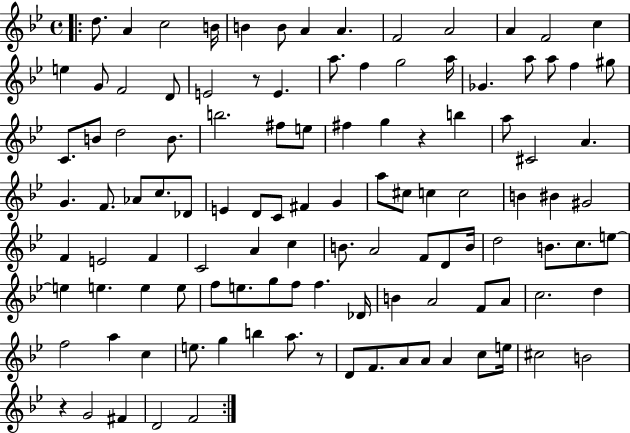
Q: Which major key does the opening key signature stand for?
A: Bb major